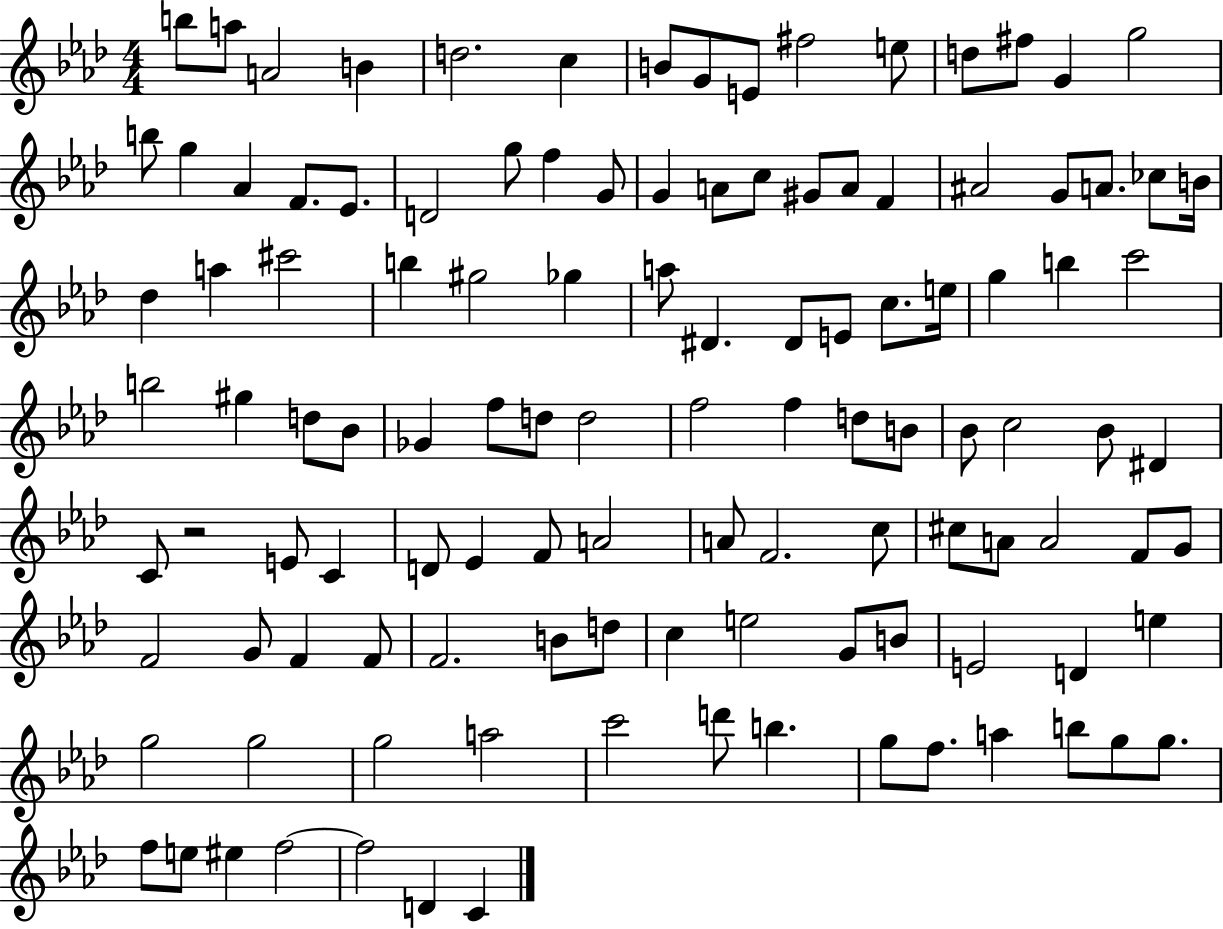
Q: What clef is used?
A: treble